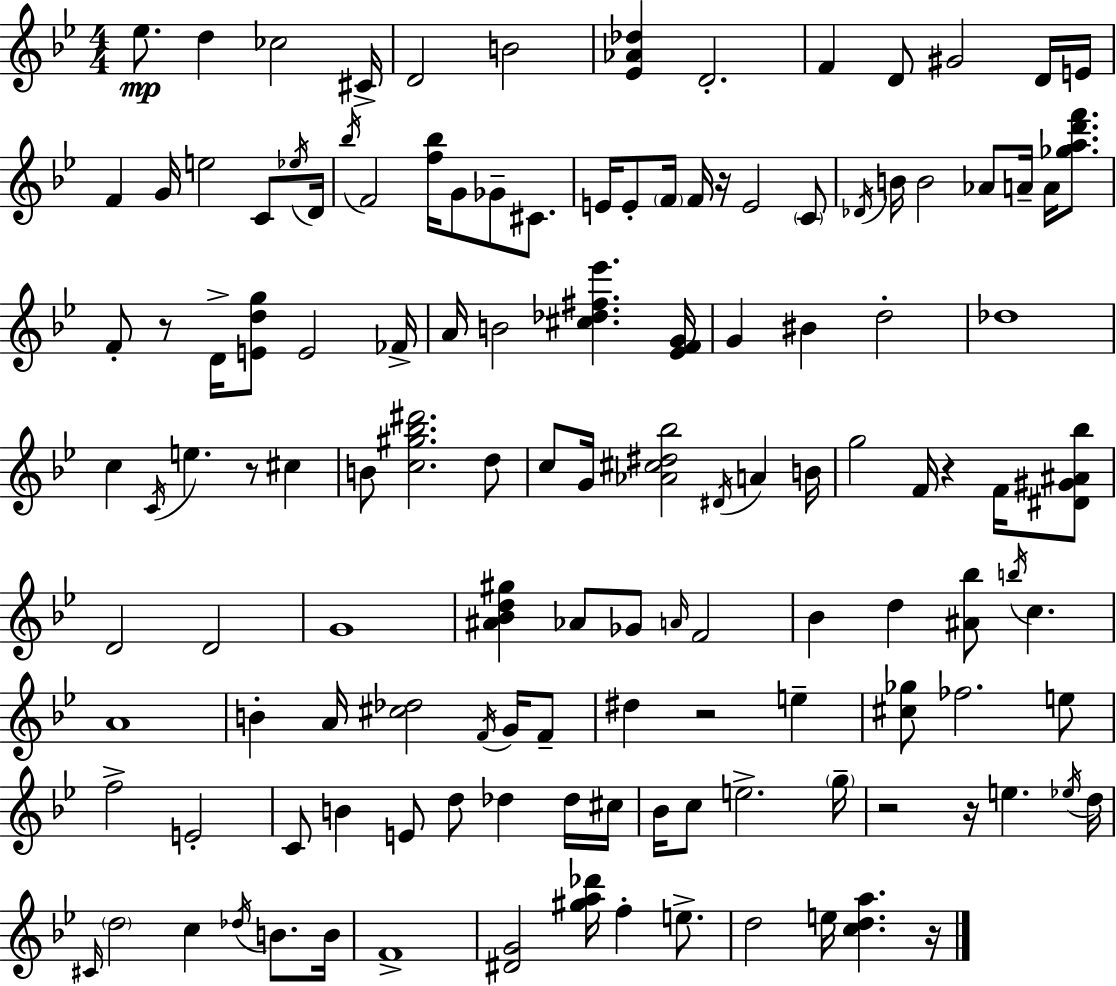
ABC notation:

X:1
T:
M:4/4
L:1/8
K:Bb
!mp!e3/2 d2 _c4 !accent!^C/2 | D4 =B4 | [E_A_d]2 .=D6 | F2 D ^G4 D/2 =E/2 |
F2 G/2 =e4 C {/_e/2} D/2 | {/b/2} F4 [fb]/2 G !tenuto!_G ^C3/2 | =E/2 .=E F/2 F/2 z/2 =E4 C | {/_D/2} =B/2 =B4 _A !tenuto!=A/2 =A/2 [_g=a=d'f']3/2 |
.F z !accent!D/2 [=Edg] =E4 !accent!_F/2 | A/2 =B4 [^c_d^fe']3 [E=FG]/2 | G2 ^B2 .d4 | _d8 |
c2 {/C/2} =e3 z ^c2 | =B [c^g_b^d']6 =d | c G/2 [_A^c^db]4 {/^D/2} =A2 =B/2 | g4 F/2 z2 F/2 [^D^G^Ab] |
D4 D4 | G8 | [^ABd^g]2 _A _G {=A/2} F4 | B2 d2 [^Ab] {/=b/2} c3 |
A8 | .=B2 A/2 [^c_d]4 {/F/2} G/2 !tenuto!F | ^d2 z4 !tenuto!=e2 | [^c_g] _f6 =e |
!accent!f4 .=E4 | C =B2 =E d _d2 _d/2 ^c/2 | B/2 c !accent!=e6 !tenuto!g/2 | z4 z/2 =e3 {/_e/2} d/2 |
{^C/2} d4 =c2 {/_d/2} =B3/2 =B/2 | !accent!F8 | [^DG]4 [^ga_d']/2 .f2 !accent!=e3/2 | d4 =e/2 [cda]3 z/2 |]